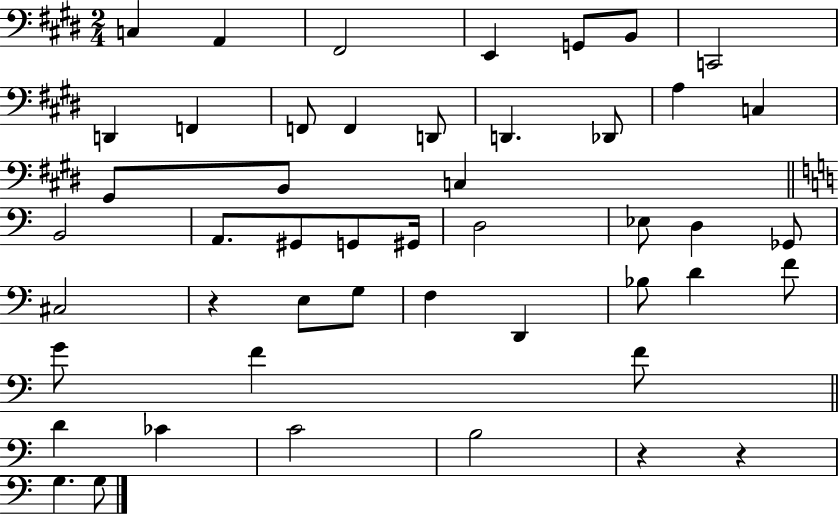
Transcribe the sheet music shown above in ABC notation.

X:1
T:
M:2/4
L:1/8
K:E clef=bass
=C,2 A,,2 | F,,4 | E,,2 =G,, B,, | =C,,4 |
=D,,2 =F,,2 | =F,, =F,,2 =D,, | =D,,3 _D,, | A,2 =C,2 |
G,, B,, =C,2 ||
K:Am clef=bass
B,,4 | A,,3/2 ^G,, =G,, ^G,,/2 | D,4 | _E, D,2 _G,, |
^C,4 | z2 E, G, | F,2 D,,2 | _B, D2 F |
G F2 F ||
K:C clef=bass
D2 _C2 | C4 | B,4 | z2 z2 |
G,3 G, |]